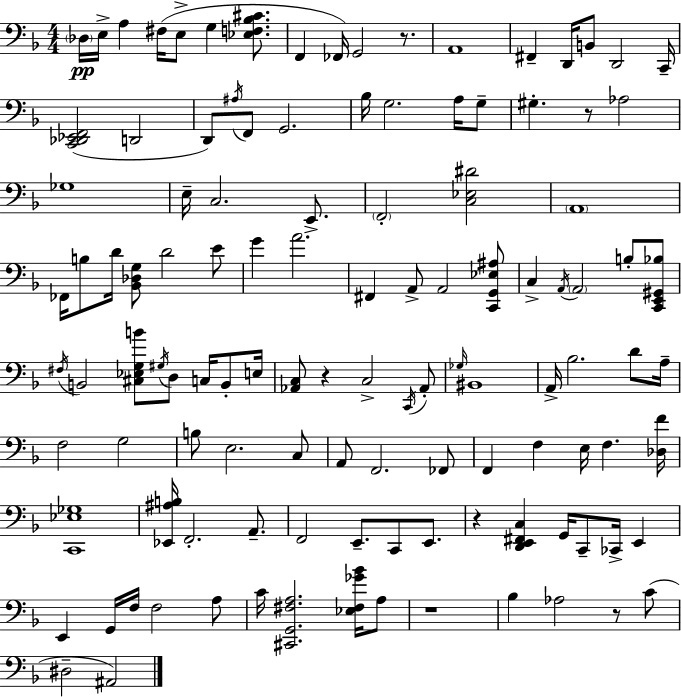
{
  \clef bass
  \numericTimeSignature
  \time 4/4
  \key d \minor
  \parenthesize des16\pp e16-> a4 fis16( e8-> g4 <ees f bes cis'>8. | f,4 fes,16) g,2 r8. | a,1 | fis,4-- d,16 b,8 d,2 c,16-- | \break <c, des, ees, f,>2( d,2 | d,8) \acciaccatura { ais16 } f,8 g,2. | bes16 g2. a16 g8-- | gis4.-. r8 aes2 | \break ges1 | e16-- c2. e,8.-> | \parenthesize f,2-. <c ees dis'>2 | \parenthesize a,1 | \break fes,16 b8 d'16 <bes, des g>8 d'2 e'8 | g'4 a'2. | fis,4 a,8-> a,2 <c, g, ees ais>8 | c4-> \acciaccatura { a,16 } \parenthesize a,2 b8-. <c, e, gis, bes>8 | \break \acciaccatura { fis16 } b,2 <cis ees g b'>8 \acciaccatura { gis16 } d8 c16 b,8-. e16 | <aes, c>8 r4 c2-> \acciaccatura { c,16 } aes,8-. | \grace { ges16 } bis,1 | a,16-> bes2. d'8 a16-- | \break f2 g2 | b8 e2. c8 | a,8 f,2. fes,8 | f,4 f4 e16 f4. <des f'>16 | \break <c, ees ges>1 | <ees, ais b>16 f,2.-. a,8.-- | f,2 e,8.-- c,8 e,8. | r4 <d, e, fis, c>4 g,16 c,8-- ces,16-> e,4 | \break e,4 g,16 f16 f2 a8 | c'16 <cis, g, fis a>2. <ees fis ges' bes'>16 a8 | r1 | bes4 aes2 r8 c'8( | \break dis2-- ais,2) | \bar "|."
}